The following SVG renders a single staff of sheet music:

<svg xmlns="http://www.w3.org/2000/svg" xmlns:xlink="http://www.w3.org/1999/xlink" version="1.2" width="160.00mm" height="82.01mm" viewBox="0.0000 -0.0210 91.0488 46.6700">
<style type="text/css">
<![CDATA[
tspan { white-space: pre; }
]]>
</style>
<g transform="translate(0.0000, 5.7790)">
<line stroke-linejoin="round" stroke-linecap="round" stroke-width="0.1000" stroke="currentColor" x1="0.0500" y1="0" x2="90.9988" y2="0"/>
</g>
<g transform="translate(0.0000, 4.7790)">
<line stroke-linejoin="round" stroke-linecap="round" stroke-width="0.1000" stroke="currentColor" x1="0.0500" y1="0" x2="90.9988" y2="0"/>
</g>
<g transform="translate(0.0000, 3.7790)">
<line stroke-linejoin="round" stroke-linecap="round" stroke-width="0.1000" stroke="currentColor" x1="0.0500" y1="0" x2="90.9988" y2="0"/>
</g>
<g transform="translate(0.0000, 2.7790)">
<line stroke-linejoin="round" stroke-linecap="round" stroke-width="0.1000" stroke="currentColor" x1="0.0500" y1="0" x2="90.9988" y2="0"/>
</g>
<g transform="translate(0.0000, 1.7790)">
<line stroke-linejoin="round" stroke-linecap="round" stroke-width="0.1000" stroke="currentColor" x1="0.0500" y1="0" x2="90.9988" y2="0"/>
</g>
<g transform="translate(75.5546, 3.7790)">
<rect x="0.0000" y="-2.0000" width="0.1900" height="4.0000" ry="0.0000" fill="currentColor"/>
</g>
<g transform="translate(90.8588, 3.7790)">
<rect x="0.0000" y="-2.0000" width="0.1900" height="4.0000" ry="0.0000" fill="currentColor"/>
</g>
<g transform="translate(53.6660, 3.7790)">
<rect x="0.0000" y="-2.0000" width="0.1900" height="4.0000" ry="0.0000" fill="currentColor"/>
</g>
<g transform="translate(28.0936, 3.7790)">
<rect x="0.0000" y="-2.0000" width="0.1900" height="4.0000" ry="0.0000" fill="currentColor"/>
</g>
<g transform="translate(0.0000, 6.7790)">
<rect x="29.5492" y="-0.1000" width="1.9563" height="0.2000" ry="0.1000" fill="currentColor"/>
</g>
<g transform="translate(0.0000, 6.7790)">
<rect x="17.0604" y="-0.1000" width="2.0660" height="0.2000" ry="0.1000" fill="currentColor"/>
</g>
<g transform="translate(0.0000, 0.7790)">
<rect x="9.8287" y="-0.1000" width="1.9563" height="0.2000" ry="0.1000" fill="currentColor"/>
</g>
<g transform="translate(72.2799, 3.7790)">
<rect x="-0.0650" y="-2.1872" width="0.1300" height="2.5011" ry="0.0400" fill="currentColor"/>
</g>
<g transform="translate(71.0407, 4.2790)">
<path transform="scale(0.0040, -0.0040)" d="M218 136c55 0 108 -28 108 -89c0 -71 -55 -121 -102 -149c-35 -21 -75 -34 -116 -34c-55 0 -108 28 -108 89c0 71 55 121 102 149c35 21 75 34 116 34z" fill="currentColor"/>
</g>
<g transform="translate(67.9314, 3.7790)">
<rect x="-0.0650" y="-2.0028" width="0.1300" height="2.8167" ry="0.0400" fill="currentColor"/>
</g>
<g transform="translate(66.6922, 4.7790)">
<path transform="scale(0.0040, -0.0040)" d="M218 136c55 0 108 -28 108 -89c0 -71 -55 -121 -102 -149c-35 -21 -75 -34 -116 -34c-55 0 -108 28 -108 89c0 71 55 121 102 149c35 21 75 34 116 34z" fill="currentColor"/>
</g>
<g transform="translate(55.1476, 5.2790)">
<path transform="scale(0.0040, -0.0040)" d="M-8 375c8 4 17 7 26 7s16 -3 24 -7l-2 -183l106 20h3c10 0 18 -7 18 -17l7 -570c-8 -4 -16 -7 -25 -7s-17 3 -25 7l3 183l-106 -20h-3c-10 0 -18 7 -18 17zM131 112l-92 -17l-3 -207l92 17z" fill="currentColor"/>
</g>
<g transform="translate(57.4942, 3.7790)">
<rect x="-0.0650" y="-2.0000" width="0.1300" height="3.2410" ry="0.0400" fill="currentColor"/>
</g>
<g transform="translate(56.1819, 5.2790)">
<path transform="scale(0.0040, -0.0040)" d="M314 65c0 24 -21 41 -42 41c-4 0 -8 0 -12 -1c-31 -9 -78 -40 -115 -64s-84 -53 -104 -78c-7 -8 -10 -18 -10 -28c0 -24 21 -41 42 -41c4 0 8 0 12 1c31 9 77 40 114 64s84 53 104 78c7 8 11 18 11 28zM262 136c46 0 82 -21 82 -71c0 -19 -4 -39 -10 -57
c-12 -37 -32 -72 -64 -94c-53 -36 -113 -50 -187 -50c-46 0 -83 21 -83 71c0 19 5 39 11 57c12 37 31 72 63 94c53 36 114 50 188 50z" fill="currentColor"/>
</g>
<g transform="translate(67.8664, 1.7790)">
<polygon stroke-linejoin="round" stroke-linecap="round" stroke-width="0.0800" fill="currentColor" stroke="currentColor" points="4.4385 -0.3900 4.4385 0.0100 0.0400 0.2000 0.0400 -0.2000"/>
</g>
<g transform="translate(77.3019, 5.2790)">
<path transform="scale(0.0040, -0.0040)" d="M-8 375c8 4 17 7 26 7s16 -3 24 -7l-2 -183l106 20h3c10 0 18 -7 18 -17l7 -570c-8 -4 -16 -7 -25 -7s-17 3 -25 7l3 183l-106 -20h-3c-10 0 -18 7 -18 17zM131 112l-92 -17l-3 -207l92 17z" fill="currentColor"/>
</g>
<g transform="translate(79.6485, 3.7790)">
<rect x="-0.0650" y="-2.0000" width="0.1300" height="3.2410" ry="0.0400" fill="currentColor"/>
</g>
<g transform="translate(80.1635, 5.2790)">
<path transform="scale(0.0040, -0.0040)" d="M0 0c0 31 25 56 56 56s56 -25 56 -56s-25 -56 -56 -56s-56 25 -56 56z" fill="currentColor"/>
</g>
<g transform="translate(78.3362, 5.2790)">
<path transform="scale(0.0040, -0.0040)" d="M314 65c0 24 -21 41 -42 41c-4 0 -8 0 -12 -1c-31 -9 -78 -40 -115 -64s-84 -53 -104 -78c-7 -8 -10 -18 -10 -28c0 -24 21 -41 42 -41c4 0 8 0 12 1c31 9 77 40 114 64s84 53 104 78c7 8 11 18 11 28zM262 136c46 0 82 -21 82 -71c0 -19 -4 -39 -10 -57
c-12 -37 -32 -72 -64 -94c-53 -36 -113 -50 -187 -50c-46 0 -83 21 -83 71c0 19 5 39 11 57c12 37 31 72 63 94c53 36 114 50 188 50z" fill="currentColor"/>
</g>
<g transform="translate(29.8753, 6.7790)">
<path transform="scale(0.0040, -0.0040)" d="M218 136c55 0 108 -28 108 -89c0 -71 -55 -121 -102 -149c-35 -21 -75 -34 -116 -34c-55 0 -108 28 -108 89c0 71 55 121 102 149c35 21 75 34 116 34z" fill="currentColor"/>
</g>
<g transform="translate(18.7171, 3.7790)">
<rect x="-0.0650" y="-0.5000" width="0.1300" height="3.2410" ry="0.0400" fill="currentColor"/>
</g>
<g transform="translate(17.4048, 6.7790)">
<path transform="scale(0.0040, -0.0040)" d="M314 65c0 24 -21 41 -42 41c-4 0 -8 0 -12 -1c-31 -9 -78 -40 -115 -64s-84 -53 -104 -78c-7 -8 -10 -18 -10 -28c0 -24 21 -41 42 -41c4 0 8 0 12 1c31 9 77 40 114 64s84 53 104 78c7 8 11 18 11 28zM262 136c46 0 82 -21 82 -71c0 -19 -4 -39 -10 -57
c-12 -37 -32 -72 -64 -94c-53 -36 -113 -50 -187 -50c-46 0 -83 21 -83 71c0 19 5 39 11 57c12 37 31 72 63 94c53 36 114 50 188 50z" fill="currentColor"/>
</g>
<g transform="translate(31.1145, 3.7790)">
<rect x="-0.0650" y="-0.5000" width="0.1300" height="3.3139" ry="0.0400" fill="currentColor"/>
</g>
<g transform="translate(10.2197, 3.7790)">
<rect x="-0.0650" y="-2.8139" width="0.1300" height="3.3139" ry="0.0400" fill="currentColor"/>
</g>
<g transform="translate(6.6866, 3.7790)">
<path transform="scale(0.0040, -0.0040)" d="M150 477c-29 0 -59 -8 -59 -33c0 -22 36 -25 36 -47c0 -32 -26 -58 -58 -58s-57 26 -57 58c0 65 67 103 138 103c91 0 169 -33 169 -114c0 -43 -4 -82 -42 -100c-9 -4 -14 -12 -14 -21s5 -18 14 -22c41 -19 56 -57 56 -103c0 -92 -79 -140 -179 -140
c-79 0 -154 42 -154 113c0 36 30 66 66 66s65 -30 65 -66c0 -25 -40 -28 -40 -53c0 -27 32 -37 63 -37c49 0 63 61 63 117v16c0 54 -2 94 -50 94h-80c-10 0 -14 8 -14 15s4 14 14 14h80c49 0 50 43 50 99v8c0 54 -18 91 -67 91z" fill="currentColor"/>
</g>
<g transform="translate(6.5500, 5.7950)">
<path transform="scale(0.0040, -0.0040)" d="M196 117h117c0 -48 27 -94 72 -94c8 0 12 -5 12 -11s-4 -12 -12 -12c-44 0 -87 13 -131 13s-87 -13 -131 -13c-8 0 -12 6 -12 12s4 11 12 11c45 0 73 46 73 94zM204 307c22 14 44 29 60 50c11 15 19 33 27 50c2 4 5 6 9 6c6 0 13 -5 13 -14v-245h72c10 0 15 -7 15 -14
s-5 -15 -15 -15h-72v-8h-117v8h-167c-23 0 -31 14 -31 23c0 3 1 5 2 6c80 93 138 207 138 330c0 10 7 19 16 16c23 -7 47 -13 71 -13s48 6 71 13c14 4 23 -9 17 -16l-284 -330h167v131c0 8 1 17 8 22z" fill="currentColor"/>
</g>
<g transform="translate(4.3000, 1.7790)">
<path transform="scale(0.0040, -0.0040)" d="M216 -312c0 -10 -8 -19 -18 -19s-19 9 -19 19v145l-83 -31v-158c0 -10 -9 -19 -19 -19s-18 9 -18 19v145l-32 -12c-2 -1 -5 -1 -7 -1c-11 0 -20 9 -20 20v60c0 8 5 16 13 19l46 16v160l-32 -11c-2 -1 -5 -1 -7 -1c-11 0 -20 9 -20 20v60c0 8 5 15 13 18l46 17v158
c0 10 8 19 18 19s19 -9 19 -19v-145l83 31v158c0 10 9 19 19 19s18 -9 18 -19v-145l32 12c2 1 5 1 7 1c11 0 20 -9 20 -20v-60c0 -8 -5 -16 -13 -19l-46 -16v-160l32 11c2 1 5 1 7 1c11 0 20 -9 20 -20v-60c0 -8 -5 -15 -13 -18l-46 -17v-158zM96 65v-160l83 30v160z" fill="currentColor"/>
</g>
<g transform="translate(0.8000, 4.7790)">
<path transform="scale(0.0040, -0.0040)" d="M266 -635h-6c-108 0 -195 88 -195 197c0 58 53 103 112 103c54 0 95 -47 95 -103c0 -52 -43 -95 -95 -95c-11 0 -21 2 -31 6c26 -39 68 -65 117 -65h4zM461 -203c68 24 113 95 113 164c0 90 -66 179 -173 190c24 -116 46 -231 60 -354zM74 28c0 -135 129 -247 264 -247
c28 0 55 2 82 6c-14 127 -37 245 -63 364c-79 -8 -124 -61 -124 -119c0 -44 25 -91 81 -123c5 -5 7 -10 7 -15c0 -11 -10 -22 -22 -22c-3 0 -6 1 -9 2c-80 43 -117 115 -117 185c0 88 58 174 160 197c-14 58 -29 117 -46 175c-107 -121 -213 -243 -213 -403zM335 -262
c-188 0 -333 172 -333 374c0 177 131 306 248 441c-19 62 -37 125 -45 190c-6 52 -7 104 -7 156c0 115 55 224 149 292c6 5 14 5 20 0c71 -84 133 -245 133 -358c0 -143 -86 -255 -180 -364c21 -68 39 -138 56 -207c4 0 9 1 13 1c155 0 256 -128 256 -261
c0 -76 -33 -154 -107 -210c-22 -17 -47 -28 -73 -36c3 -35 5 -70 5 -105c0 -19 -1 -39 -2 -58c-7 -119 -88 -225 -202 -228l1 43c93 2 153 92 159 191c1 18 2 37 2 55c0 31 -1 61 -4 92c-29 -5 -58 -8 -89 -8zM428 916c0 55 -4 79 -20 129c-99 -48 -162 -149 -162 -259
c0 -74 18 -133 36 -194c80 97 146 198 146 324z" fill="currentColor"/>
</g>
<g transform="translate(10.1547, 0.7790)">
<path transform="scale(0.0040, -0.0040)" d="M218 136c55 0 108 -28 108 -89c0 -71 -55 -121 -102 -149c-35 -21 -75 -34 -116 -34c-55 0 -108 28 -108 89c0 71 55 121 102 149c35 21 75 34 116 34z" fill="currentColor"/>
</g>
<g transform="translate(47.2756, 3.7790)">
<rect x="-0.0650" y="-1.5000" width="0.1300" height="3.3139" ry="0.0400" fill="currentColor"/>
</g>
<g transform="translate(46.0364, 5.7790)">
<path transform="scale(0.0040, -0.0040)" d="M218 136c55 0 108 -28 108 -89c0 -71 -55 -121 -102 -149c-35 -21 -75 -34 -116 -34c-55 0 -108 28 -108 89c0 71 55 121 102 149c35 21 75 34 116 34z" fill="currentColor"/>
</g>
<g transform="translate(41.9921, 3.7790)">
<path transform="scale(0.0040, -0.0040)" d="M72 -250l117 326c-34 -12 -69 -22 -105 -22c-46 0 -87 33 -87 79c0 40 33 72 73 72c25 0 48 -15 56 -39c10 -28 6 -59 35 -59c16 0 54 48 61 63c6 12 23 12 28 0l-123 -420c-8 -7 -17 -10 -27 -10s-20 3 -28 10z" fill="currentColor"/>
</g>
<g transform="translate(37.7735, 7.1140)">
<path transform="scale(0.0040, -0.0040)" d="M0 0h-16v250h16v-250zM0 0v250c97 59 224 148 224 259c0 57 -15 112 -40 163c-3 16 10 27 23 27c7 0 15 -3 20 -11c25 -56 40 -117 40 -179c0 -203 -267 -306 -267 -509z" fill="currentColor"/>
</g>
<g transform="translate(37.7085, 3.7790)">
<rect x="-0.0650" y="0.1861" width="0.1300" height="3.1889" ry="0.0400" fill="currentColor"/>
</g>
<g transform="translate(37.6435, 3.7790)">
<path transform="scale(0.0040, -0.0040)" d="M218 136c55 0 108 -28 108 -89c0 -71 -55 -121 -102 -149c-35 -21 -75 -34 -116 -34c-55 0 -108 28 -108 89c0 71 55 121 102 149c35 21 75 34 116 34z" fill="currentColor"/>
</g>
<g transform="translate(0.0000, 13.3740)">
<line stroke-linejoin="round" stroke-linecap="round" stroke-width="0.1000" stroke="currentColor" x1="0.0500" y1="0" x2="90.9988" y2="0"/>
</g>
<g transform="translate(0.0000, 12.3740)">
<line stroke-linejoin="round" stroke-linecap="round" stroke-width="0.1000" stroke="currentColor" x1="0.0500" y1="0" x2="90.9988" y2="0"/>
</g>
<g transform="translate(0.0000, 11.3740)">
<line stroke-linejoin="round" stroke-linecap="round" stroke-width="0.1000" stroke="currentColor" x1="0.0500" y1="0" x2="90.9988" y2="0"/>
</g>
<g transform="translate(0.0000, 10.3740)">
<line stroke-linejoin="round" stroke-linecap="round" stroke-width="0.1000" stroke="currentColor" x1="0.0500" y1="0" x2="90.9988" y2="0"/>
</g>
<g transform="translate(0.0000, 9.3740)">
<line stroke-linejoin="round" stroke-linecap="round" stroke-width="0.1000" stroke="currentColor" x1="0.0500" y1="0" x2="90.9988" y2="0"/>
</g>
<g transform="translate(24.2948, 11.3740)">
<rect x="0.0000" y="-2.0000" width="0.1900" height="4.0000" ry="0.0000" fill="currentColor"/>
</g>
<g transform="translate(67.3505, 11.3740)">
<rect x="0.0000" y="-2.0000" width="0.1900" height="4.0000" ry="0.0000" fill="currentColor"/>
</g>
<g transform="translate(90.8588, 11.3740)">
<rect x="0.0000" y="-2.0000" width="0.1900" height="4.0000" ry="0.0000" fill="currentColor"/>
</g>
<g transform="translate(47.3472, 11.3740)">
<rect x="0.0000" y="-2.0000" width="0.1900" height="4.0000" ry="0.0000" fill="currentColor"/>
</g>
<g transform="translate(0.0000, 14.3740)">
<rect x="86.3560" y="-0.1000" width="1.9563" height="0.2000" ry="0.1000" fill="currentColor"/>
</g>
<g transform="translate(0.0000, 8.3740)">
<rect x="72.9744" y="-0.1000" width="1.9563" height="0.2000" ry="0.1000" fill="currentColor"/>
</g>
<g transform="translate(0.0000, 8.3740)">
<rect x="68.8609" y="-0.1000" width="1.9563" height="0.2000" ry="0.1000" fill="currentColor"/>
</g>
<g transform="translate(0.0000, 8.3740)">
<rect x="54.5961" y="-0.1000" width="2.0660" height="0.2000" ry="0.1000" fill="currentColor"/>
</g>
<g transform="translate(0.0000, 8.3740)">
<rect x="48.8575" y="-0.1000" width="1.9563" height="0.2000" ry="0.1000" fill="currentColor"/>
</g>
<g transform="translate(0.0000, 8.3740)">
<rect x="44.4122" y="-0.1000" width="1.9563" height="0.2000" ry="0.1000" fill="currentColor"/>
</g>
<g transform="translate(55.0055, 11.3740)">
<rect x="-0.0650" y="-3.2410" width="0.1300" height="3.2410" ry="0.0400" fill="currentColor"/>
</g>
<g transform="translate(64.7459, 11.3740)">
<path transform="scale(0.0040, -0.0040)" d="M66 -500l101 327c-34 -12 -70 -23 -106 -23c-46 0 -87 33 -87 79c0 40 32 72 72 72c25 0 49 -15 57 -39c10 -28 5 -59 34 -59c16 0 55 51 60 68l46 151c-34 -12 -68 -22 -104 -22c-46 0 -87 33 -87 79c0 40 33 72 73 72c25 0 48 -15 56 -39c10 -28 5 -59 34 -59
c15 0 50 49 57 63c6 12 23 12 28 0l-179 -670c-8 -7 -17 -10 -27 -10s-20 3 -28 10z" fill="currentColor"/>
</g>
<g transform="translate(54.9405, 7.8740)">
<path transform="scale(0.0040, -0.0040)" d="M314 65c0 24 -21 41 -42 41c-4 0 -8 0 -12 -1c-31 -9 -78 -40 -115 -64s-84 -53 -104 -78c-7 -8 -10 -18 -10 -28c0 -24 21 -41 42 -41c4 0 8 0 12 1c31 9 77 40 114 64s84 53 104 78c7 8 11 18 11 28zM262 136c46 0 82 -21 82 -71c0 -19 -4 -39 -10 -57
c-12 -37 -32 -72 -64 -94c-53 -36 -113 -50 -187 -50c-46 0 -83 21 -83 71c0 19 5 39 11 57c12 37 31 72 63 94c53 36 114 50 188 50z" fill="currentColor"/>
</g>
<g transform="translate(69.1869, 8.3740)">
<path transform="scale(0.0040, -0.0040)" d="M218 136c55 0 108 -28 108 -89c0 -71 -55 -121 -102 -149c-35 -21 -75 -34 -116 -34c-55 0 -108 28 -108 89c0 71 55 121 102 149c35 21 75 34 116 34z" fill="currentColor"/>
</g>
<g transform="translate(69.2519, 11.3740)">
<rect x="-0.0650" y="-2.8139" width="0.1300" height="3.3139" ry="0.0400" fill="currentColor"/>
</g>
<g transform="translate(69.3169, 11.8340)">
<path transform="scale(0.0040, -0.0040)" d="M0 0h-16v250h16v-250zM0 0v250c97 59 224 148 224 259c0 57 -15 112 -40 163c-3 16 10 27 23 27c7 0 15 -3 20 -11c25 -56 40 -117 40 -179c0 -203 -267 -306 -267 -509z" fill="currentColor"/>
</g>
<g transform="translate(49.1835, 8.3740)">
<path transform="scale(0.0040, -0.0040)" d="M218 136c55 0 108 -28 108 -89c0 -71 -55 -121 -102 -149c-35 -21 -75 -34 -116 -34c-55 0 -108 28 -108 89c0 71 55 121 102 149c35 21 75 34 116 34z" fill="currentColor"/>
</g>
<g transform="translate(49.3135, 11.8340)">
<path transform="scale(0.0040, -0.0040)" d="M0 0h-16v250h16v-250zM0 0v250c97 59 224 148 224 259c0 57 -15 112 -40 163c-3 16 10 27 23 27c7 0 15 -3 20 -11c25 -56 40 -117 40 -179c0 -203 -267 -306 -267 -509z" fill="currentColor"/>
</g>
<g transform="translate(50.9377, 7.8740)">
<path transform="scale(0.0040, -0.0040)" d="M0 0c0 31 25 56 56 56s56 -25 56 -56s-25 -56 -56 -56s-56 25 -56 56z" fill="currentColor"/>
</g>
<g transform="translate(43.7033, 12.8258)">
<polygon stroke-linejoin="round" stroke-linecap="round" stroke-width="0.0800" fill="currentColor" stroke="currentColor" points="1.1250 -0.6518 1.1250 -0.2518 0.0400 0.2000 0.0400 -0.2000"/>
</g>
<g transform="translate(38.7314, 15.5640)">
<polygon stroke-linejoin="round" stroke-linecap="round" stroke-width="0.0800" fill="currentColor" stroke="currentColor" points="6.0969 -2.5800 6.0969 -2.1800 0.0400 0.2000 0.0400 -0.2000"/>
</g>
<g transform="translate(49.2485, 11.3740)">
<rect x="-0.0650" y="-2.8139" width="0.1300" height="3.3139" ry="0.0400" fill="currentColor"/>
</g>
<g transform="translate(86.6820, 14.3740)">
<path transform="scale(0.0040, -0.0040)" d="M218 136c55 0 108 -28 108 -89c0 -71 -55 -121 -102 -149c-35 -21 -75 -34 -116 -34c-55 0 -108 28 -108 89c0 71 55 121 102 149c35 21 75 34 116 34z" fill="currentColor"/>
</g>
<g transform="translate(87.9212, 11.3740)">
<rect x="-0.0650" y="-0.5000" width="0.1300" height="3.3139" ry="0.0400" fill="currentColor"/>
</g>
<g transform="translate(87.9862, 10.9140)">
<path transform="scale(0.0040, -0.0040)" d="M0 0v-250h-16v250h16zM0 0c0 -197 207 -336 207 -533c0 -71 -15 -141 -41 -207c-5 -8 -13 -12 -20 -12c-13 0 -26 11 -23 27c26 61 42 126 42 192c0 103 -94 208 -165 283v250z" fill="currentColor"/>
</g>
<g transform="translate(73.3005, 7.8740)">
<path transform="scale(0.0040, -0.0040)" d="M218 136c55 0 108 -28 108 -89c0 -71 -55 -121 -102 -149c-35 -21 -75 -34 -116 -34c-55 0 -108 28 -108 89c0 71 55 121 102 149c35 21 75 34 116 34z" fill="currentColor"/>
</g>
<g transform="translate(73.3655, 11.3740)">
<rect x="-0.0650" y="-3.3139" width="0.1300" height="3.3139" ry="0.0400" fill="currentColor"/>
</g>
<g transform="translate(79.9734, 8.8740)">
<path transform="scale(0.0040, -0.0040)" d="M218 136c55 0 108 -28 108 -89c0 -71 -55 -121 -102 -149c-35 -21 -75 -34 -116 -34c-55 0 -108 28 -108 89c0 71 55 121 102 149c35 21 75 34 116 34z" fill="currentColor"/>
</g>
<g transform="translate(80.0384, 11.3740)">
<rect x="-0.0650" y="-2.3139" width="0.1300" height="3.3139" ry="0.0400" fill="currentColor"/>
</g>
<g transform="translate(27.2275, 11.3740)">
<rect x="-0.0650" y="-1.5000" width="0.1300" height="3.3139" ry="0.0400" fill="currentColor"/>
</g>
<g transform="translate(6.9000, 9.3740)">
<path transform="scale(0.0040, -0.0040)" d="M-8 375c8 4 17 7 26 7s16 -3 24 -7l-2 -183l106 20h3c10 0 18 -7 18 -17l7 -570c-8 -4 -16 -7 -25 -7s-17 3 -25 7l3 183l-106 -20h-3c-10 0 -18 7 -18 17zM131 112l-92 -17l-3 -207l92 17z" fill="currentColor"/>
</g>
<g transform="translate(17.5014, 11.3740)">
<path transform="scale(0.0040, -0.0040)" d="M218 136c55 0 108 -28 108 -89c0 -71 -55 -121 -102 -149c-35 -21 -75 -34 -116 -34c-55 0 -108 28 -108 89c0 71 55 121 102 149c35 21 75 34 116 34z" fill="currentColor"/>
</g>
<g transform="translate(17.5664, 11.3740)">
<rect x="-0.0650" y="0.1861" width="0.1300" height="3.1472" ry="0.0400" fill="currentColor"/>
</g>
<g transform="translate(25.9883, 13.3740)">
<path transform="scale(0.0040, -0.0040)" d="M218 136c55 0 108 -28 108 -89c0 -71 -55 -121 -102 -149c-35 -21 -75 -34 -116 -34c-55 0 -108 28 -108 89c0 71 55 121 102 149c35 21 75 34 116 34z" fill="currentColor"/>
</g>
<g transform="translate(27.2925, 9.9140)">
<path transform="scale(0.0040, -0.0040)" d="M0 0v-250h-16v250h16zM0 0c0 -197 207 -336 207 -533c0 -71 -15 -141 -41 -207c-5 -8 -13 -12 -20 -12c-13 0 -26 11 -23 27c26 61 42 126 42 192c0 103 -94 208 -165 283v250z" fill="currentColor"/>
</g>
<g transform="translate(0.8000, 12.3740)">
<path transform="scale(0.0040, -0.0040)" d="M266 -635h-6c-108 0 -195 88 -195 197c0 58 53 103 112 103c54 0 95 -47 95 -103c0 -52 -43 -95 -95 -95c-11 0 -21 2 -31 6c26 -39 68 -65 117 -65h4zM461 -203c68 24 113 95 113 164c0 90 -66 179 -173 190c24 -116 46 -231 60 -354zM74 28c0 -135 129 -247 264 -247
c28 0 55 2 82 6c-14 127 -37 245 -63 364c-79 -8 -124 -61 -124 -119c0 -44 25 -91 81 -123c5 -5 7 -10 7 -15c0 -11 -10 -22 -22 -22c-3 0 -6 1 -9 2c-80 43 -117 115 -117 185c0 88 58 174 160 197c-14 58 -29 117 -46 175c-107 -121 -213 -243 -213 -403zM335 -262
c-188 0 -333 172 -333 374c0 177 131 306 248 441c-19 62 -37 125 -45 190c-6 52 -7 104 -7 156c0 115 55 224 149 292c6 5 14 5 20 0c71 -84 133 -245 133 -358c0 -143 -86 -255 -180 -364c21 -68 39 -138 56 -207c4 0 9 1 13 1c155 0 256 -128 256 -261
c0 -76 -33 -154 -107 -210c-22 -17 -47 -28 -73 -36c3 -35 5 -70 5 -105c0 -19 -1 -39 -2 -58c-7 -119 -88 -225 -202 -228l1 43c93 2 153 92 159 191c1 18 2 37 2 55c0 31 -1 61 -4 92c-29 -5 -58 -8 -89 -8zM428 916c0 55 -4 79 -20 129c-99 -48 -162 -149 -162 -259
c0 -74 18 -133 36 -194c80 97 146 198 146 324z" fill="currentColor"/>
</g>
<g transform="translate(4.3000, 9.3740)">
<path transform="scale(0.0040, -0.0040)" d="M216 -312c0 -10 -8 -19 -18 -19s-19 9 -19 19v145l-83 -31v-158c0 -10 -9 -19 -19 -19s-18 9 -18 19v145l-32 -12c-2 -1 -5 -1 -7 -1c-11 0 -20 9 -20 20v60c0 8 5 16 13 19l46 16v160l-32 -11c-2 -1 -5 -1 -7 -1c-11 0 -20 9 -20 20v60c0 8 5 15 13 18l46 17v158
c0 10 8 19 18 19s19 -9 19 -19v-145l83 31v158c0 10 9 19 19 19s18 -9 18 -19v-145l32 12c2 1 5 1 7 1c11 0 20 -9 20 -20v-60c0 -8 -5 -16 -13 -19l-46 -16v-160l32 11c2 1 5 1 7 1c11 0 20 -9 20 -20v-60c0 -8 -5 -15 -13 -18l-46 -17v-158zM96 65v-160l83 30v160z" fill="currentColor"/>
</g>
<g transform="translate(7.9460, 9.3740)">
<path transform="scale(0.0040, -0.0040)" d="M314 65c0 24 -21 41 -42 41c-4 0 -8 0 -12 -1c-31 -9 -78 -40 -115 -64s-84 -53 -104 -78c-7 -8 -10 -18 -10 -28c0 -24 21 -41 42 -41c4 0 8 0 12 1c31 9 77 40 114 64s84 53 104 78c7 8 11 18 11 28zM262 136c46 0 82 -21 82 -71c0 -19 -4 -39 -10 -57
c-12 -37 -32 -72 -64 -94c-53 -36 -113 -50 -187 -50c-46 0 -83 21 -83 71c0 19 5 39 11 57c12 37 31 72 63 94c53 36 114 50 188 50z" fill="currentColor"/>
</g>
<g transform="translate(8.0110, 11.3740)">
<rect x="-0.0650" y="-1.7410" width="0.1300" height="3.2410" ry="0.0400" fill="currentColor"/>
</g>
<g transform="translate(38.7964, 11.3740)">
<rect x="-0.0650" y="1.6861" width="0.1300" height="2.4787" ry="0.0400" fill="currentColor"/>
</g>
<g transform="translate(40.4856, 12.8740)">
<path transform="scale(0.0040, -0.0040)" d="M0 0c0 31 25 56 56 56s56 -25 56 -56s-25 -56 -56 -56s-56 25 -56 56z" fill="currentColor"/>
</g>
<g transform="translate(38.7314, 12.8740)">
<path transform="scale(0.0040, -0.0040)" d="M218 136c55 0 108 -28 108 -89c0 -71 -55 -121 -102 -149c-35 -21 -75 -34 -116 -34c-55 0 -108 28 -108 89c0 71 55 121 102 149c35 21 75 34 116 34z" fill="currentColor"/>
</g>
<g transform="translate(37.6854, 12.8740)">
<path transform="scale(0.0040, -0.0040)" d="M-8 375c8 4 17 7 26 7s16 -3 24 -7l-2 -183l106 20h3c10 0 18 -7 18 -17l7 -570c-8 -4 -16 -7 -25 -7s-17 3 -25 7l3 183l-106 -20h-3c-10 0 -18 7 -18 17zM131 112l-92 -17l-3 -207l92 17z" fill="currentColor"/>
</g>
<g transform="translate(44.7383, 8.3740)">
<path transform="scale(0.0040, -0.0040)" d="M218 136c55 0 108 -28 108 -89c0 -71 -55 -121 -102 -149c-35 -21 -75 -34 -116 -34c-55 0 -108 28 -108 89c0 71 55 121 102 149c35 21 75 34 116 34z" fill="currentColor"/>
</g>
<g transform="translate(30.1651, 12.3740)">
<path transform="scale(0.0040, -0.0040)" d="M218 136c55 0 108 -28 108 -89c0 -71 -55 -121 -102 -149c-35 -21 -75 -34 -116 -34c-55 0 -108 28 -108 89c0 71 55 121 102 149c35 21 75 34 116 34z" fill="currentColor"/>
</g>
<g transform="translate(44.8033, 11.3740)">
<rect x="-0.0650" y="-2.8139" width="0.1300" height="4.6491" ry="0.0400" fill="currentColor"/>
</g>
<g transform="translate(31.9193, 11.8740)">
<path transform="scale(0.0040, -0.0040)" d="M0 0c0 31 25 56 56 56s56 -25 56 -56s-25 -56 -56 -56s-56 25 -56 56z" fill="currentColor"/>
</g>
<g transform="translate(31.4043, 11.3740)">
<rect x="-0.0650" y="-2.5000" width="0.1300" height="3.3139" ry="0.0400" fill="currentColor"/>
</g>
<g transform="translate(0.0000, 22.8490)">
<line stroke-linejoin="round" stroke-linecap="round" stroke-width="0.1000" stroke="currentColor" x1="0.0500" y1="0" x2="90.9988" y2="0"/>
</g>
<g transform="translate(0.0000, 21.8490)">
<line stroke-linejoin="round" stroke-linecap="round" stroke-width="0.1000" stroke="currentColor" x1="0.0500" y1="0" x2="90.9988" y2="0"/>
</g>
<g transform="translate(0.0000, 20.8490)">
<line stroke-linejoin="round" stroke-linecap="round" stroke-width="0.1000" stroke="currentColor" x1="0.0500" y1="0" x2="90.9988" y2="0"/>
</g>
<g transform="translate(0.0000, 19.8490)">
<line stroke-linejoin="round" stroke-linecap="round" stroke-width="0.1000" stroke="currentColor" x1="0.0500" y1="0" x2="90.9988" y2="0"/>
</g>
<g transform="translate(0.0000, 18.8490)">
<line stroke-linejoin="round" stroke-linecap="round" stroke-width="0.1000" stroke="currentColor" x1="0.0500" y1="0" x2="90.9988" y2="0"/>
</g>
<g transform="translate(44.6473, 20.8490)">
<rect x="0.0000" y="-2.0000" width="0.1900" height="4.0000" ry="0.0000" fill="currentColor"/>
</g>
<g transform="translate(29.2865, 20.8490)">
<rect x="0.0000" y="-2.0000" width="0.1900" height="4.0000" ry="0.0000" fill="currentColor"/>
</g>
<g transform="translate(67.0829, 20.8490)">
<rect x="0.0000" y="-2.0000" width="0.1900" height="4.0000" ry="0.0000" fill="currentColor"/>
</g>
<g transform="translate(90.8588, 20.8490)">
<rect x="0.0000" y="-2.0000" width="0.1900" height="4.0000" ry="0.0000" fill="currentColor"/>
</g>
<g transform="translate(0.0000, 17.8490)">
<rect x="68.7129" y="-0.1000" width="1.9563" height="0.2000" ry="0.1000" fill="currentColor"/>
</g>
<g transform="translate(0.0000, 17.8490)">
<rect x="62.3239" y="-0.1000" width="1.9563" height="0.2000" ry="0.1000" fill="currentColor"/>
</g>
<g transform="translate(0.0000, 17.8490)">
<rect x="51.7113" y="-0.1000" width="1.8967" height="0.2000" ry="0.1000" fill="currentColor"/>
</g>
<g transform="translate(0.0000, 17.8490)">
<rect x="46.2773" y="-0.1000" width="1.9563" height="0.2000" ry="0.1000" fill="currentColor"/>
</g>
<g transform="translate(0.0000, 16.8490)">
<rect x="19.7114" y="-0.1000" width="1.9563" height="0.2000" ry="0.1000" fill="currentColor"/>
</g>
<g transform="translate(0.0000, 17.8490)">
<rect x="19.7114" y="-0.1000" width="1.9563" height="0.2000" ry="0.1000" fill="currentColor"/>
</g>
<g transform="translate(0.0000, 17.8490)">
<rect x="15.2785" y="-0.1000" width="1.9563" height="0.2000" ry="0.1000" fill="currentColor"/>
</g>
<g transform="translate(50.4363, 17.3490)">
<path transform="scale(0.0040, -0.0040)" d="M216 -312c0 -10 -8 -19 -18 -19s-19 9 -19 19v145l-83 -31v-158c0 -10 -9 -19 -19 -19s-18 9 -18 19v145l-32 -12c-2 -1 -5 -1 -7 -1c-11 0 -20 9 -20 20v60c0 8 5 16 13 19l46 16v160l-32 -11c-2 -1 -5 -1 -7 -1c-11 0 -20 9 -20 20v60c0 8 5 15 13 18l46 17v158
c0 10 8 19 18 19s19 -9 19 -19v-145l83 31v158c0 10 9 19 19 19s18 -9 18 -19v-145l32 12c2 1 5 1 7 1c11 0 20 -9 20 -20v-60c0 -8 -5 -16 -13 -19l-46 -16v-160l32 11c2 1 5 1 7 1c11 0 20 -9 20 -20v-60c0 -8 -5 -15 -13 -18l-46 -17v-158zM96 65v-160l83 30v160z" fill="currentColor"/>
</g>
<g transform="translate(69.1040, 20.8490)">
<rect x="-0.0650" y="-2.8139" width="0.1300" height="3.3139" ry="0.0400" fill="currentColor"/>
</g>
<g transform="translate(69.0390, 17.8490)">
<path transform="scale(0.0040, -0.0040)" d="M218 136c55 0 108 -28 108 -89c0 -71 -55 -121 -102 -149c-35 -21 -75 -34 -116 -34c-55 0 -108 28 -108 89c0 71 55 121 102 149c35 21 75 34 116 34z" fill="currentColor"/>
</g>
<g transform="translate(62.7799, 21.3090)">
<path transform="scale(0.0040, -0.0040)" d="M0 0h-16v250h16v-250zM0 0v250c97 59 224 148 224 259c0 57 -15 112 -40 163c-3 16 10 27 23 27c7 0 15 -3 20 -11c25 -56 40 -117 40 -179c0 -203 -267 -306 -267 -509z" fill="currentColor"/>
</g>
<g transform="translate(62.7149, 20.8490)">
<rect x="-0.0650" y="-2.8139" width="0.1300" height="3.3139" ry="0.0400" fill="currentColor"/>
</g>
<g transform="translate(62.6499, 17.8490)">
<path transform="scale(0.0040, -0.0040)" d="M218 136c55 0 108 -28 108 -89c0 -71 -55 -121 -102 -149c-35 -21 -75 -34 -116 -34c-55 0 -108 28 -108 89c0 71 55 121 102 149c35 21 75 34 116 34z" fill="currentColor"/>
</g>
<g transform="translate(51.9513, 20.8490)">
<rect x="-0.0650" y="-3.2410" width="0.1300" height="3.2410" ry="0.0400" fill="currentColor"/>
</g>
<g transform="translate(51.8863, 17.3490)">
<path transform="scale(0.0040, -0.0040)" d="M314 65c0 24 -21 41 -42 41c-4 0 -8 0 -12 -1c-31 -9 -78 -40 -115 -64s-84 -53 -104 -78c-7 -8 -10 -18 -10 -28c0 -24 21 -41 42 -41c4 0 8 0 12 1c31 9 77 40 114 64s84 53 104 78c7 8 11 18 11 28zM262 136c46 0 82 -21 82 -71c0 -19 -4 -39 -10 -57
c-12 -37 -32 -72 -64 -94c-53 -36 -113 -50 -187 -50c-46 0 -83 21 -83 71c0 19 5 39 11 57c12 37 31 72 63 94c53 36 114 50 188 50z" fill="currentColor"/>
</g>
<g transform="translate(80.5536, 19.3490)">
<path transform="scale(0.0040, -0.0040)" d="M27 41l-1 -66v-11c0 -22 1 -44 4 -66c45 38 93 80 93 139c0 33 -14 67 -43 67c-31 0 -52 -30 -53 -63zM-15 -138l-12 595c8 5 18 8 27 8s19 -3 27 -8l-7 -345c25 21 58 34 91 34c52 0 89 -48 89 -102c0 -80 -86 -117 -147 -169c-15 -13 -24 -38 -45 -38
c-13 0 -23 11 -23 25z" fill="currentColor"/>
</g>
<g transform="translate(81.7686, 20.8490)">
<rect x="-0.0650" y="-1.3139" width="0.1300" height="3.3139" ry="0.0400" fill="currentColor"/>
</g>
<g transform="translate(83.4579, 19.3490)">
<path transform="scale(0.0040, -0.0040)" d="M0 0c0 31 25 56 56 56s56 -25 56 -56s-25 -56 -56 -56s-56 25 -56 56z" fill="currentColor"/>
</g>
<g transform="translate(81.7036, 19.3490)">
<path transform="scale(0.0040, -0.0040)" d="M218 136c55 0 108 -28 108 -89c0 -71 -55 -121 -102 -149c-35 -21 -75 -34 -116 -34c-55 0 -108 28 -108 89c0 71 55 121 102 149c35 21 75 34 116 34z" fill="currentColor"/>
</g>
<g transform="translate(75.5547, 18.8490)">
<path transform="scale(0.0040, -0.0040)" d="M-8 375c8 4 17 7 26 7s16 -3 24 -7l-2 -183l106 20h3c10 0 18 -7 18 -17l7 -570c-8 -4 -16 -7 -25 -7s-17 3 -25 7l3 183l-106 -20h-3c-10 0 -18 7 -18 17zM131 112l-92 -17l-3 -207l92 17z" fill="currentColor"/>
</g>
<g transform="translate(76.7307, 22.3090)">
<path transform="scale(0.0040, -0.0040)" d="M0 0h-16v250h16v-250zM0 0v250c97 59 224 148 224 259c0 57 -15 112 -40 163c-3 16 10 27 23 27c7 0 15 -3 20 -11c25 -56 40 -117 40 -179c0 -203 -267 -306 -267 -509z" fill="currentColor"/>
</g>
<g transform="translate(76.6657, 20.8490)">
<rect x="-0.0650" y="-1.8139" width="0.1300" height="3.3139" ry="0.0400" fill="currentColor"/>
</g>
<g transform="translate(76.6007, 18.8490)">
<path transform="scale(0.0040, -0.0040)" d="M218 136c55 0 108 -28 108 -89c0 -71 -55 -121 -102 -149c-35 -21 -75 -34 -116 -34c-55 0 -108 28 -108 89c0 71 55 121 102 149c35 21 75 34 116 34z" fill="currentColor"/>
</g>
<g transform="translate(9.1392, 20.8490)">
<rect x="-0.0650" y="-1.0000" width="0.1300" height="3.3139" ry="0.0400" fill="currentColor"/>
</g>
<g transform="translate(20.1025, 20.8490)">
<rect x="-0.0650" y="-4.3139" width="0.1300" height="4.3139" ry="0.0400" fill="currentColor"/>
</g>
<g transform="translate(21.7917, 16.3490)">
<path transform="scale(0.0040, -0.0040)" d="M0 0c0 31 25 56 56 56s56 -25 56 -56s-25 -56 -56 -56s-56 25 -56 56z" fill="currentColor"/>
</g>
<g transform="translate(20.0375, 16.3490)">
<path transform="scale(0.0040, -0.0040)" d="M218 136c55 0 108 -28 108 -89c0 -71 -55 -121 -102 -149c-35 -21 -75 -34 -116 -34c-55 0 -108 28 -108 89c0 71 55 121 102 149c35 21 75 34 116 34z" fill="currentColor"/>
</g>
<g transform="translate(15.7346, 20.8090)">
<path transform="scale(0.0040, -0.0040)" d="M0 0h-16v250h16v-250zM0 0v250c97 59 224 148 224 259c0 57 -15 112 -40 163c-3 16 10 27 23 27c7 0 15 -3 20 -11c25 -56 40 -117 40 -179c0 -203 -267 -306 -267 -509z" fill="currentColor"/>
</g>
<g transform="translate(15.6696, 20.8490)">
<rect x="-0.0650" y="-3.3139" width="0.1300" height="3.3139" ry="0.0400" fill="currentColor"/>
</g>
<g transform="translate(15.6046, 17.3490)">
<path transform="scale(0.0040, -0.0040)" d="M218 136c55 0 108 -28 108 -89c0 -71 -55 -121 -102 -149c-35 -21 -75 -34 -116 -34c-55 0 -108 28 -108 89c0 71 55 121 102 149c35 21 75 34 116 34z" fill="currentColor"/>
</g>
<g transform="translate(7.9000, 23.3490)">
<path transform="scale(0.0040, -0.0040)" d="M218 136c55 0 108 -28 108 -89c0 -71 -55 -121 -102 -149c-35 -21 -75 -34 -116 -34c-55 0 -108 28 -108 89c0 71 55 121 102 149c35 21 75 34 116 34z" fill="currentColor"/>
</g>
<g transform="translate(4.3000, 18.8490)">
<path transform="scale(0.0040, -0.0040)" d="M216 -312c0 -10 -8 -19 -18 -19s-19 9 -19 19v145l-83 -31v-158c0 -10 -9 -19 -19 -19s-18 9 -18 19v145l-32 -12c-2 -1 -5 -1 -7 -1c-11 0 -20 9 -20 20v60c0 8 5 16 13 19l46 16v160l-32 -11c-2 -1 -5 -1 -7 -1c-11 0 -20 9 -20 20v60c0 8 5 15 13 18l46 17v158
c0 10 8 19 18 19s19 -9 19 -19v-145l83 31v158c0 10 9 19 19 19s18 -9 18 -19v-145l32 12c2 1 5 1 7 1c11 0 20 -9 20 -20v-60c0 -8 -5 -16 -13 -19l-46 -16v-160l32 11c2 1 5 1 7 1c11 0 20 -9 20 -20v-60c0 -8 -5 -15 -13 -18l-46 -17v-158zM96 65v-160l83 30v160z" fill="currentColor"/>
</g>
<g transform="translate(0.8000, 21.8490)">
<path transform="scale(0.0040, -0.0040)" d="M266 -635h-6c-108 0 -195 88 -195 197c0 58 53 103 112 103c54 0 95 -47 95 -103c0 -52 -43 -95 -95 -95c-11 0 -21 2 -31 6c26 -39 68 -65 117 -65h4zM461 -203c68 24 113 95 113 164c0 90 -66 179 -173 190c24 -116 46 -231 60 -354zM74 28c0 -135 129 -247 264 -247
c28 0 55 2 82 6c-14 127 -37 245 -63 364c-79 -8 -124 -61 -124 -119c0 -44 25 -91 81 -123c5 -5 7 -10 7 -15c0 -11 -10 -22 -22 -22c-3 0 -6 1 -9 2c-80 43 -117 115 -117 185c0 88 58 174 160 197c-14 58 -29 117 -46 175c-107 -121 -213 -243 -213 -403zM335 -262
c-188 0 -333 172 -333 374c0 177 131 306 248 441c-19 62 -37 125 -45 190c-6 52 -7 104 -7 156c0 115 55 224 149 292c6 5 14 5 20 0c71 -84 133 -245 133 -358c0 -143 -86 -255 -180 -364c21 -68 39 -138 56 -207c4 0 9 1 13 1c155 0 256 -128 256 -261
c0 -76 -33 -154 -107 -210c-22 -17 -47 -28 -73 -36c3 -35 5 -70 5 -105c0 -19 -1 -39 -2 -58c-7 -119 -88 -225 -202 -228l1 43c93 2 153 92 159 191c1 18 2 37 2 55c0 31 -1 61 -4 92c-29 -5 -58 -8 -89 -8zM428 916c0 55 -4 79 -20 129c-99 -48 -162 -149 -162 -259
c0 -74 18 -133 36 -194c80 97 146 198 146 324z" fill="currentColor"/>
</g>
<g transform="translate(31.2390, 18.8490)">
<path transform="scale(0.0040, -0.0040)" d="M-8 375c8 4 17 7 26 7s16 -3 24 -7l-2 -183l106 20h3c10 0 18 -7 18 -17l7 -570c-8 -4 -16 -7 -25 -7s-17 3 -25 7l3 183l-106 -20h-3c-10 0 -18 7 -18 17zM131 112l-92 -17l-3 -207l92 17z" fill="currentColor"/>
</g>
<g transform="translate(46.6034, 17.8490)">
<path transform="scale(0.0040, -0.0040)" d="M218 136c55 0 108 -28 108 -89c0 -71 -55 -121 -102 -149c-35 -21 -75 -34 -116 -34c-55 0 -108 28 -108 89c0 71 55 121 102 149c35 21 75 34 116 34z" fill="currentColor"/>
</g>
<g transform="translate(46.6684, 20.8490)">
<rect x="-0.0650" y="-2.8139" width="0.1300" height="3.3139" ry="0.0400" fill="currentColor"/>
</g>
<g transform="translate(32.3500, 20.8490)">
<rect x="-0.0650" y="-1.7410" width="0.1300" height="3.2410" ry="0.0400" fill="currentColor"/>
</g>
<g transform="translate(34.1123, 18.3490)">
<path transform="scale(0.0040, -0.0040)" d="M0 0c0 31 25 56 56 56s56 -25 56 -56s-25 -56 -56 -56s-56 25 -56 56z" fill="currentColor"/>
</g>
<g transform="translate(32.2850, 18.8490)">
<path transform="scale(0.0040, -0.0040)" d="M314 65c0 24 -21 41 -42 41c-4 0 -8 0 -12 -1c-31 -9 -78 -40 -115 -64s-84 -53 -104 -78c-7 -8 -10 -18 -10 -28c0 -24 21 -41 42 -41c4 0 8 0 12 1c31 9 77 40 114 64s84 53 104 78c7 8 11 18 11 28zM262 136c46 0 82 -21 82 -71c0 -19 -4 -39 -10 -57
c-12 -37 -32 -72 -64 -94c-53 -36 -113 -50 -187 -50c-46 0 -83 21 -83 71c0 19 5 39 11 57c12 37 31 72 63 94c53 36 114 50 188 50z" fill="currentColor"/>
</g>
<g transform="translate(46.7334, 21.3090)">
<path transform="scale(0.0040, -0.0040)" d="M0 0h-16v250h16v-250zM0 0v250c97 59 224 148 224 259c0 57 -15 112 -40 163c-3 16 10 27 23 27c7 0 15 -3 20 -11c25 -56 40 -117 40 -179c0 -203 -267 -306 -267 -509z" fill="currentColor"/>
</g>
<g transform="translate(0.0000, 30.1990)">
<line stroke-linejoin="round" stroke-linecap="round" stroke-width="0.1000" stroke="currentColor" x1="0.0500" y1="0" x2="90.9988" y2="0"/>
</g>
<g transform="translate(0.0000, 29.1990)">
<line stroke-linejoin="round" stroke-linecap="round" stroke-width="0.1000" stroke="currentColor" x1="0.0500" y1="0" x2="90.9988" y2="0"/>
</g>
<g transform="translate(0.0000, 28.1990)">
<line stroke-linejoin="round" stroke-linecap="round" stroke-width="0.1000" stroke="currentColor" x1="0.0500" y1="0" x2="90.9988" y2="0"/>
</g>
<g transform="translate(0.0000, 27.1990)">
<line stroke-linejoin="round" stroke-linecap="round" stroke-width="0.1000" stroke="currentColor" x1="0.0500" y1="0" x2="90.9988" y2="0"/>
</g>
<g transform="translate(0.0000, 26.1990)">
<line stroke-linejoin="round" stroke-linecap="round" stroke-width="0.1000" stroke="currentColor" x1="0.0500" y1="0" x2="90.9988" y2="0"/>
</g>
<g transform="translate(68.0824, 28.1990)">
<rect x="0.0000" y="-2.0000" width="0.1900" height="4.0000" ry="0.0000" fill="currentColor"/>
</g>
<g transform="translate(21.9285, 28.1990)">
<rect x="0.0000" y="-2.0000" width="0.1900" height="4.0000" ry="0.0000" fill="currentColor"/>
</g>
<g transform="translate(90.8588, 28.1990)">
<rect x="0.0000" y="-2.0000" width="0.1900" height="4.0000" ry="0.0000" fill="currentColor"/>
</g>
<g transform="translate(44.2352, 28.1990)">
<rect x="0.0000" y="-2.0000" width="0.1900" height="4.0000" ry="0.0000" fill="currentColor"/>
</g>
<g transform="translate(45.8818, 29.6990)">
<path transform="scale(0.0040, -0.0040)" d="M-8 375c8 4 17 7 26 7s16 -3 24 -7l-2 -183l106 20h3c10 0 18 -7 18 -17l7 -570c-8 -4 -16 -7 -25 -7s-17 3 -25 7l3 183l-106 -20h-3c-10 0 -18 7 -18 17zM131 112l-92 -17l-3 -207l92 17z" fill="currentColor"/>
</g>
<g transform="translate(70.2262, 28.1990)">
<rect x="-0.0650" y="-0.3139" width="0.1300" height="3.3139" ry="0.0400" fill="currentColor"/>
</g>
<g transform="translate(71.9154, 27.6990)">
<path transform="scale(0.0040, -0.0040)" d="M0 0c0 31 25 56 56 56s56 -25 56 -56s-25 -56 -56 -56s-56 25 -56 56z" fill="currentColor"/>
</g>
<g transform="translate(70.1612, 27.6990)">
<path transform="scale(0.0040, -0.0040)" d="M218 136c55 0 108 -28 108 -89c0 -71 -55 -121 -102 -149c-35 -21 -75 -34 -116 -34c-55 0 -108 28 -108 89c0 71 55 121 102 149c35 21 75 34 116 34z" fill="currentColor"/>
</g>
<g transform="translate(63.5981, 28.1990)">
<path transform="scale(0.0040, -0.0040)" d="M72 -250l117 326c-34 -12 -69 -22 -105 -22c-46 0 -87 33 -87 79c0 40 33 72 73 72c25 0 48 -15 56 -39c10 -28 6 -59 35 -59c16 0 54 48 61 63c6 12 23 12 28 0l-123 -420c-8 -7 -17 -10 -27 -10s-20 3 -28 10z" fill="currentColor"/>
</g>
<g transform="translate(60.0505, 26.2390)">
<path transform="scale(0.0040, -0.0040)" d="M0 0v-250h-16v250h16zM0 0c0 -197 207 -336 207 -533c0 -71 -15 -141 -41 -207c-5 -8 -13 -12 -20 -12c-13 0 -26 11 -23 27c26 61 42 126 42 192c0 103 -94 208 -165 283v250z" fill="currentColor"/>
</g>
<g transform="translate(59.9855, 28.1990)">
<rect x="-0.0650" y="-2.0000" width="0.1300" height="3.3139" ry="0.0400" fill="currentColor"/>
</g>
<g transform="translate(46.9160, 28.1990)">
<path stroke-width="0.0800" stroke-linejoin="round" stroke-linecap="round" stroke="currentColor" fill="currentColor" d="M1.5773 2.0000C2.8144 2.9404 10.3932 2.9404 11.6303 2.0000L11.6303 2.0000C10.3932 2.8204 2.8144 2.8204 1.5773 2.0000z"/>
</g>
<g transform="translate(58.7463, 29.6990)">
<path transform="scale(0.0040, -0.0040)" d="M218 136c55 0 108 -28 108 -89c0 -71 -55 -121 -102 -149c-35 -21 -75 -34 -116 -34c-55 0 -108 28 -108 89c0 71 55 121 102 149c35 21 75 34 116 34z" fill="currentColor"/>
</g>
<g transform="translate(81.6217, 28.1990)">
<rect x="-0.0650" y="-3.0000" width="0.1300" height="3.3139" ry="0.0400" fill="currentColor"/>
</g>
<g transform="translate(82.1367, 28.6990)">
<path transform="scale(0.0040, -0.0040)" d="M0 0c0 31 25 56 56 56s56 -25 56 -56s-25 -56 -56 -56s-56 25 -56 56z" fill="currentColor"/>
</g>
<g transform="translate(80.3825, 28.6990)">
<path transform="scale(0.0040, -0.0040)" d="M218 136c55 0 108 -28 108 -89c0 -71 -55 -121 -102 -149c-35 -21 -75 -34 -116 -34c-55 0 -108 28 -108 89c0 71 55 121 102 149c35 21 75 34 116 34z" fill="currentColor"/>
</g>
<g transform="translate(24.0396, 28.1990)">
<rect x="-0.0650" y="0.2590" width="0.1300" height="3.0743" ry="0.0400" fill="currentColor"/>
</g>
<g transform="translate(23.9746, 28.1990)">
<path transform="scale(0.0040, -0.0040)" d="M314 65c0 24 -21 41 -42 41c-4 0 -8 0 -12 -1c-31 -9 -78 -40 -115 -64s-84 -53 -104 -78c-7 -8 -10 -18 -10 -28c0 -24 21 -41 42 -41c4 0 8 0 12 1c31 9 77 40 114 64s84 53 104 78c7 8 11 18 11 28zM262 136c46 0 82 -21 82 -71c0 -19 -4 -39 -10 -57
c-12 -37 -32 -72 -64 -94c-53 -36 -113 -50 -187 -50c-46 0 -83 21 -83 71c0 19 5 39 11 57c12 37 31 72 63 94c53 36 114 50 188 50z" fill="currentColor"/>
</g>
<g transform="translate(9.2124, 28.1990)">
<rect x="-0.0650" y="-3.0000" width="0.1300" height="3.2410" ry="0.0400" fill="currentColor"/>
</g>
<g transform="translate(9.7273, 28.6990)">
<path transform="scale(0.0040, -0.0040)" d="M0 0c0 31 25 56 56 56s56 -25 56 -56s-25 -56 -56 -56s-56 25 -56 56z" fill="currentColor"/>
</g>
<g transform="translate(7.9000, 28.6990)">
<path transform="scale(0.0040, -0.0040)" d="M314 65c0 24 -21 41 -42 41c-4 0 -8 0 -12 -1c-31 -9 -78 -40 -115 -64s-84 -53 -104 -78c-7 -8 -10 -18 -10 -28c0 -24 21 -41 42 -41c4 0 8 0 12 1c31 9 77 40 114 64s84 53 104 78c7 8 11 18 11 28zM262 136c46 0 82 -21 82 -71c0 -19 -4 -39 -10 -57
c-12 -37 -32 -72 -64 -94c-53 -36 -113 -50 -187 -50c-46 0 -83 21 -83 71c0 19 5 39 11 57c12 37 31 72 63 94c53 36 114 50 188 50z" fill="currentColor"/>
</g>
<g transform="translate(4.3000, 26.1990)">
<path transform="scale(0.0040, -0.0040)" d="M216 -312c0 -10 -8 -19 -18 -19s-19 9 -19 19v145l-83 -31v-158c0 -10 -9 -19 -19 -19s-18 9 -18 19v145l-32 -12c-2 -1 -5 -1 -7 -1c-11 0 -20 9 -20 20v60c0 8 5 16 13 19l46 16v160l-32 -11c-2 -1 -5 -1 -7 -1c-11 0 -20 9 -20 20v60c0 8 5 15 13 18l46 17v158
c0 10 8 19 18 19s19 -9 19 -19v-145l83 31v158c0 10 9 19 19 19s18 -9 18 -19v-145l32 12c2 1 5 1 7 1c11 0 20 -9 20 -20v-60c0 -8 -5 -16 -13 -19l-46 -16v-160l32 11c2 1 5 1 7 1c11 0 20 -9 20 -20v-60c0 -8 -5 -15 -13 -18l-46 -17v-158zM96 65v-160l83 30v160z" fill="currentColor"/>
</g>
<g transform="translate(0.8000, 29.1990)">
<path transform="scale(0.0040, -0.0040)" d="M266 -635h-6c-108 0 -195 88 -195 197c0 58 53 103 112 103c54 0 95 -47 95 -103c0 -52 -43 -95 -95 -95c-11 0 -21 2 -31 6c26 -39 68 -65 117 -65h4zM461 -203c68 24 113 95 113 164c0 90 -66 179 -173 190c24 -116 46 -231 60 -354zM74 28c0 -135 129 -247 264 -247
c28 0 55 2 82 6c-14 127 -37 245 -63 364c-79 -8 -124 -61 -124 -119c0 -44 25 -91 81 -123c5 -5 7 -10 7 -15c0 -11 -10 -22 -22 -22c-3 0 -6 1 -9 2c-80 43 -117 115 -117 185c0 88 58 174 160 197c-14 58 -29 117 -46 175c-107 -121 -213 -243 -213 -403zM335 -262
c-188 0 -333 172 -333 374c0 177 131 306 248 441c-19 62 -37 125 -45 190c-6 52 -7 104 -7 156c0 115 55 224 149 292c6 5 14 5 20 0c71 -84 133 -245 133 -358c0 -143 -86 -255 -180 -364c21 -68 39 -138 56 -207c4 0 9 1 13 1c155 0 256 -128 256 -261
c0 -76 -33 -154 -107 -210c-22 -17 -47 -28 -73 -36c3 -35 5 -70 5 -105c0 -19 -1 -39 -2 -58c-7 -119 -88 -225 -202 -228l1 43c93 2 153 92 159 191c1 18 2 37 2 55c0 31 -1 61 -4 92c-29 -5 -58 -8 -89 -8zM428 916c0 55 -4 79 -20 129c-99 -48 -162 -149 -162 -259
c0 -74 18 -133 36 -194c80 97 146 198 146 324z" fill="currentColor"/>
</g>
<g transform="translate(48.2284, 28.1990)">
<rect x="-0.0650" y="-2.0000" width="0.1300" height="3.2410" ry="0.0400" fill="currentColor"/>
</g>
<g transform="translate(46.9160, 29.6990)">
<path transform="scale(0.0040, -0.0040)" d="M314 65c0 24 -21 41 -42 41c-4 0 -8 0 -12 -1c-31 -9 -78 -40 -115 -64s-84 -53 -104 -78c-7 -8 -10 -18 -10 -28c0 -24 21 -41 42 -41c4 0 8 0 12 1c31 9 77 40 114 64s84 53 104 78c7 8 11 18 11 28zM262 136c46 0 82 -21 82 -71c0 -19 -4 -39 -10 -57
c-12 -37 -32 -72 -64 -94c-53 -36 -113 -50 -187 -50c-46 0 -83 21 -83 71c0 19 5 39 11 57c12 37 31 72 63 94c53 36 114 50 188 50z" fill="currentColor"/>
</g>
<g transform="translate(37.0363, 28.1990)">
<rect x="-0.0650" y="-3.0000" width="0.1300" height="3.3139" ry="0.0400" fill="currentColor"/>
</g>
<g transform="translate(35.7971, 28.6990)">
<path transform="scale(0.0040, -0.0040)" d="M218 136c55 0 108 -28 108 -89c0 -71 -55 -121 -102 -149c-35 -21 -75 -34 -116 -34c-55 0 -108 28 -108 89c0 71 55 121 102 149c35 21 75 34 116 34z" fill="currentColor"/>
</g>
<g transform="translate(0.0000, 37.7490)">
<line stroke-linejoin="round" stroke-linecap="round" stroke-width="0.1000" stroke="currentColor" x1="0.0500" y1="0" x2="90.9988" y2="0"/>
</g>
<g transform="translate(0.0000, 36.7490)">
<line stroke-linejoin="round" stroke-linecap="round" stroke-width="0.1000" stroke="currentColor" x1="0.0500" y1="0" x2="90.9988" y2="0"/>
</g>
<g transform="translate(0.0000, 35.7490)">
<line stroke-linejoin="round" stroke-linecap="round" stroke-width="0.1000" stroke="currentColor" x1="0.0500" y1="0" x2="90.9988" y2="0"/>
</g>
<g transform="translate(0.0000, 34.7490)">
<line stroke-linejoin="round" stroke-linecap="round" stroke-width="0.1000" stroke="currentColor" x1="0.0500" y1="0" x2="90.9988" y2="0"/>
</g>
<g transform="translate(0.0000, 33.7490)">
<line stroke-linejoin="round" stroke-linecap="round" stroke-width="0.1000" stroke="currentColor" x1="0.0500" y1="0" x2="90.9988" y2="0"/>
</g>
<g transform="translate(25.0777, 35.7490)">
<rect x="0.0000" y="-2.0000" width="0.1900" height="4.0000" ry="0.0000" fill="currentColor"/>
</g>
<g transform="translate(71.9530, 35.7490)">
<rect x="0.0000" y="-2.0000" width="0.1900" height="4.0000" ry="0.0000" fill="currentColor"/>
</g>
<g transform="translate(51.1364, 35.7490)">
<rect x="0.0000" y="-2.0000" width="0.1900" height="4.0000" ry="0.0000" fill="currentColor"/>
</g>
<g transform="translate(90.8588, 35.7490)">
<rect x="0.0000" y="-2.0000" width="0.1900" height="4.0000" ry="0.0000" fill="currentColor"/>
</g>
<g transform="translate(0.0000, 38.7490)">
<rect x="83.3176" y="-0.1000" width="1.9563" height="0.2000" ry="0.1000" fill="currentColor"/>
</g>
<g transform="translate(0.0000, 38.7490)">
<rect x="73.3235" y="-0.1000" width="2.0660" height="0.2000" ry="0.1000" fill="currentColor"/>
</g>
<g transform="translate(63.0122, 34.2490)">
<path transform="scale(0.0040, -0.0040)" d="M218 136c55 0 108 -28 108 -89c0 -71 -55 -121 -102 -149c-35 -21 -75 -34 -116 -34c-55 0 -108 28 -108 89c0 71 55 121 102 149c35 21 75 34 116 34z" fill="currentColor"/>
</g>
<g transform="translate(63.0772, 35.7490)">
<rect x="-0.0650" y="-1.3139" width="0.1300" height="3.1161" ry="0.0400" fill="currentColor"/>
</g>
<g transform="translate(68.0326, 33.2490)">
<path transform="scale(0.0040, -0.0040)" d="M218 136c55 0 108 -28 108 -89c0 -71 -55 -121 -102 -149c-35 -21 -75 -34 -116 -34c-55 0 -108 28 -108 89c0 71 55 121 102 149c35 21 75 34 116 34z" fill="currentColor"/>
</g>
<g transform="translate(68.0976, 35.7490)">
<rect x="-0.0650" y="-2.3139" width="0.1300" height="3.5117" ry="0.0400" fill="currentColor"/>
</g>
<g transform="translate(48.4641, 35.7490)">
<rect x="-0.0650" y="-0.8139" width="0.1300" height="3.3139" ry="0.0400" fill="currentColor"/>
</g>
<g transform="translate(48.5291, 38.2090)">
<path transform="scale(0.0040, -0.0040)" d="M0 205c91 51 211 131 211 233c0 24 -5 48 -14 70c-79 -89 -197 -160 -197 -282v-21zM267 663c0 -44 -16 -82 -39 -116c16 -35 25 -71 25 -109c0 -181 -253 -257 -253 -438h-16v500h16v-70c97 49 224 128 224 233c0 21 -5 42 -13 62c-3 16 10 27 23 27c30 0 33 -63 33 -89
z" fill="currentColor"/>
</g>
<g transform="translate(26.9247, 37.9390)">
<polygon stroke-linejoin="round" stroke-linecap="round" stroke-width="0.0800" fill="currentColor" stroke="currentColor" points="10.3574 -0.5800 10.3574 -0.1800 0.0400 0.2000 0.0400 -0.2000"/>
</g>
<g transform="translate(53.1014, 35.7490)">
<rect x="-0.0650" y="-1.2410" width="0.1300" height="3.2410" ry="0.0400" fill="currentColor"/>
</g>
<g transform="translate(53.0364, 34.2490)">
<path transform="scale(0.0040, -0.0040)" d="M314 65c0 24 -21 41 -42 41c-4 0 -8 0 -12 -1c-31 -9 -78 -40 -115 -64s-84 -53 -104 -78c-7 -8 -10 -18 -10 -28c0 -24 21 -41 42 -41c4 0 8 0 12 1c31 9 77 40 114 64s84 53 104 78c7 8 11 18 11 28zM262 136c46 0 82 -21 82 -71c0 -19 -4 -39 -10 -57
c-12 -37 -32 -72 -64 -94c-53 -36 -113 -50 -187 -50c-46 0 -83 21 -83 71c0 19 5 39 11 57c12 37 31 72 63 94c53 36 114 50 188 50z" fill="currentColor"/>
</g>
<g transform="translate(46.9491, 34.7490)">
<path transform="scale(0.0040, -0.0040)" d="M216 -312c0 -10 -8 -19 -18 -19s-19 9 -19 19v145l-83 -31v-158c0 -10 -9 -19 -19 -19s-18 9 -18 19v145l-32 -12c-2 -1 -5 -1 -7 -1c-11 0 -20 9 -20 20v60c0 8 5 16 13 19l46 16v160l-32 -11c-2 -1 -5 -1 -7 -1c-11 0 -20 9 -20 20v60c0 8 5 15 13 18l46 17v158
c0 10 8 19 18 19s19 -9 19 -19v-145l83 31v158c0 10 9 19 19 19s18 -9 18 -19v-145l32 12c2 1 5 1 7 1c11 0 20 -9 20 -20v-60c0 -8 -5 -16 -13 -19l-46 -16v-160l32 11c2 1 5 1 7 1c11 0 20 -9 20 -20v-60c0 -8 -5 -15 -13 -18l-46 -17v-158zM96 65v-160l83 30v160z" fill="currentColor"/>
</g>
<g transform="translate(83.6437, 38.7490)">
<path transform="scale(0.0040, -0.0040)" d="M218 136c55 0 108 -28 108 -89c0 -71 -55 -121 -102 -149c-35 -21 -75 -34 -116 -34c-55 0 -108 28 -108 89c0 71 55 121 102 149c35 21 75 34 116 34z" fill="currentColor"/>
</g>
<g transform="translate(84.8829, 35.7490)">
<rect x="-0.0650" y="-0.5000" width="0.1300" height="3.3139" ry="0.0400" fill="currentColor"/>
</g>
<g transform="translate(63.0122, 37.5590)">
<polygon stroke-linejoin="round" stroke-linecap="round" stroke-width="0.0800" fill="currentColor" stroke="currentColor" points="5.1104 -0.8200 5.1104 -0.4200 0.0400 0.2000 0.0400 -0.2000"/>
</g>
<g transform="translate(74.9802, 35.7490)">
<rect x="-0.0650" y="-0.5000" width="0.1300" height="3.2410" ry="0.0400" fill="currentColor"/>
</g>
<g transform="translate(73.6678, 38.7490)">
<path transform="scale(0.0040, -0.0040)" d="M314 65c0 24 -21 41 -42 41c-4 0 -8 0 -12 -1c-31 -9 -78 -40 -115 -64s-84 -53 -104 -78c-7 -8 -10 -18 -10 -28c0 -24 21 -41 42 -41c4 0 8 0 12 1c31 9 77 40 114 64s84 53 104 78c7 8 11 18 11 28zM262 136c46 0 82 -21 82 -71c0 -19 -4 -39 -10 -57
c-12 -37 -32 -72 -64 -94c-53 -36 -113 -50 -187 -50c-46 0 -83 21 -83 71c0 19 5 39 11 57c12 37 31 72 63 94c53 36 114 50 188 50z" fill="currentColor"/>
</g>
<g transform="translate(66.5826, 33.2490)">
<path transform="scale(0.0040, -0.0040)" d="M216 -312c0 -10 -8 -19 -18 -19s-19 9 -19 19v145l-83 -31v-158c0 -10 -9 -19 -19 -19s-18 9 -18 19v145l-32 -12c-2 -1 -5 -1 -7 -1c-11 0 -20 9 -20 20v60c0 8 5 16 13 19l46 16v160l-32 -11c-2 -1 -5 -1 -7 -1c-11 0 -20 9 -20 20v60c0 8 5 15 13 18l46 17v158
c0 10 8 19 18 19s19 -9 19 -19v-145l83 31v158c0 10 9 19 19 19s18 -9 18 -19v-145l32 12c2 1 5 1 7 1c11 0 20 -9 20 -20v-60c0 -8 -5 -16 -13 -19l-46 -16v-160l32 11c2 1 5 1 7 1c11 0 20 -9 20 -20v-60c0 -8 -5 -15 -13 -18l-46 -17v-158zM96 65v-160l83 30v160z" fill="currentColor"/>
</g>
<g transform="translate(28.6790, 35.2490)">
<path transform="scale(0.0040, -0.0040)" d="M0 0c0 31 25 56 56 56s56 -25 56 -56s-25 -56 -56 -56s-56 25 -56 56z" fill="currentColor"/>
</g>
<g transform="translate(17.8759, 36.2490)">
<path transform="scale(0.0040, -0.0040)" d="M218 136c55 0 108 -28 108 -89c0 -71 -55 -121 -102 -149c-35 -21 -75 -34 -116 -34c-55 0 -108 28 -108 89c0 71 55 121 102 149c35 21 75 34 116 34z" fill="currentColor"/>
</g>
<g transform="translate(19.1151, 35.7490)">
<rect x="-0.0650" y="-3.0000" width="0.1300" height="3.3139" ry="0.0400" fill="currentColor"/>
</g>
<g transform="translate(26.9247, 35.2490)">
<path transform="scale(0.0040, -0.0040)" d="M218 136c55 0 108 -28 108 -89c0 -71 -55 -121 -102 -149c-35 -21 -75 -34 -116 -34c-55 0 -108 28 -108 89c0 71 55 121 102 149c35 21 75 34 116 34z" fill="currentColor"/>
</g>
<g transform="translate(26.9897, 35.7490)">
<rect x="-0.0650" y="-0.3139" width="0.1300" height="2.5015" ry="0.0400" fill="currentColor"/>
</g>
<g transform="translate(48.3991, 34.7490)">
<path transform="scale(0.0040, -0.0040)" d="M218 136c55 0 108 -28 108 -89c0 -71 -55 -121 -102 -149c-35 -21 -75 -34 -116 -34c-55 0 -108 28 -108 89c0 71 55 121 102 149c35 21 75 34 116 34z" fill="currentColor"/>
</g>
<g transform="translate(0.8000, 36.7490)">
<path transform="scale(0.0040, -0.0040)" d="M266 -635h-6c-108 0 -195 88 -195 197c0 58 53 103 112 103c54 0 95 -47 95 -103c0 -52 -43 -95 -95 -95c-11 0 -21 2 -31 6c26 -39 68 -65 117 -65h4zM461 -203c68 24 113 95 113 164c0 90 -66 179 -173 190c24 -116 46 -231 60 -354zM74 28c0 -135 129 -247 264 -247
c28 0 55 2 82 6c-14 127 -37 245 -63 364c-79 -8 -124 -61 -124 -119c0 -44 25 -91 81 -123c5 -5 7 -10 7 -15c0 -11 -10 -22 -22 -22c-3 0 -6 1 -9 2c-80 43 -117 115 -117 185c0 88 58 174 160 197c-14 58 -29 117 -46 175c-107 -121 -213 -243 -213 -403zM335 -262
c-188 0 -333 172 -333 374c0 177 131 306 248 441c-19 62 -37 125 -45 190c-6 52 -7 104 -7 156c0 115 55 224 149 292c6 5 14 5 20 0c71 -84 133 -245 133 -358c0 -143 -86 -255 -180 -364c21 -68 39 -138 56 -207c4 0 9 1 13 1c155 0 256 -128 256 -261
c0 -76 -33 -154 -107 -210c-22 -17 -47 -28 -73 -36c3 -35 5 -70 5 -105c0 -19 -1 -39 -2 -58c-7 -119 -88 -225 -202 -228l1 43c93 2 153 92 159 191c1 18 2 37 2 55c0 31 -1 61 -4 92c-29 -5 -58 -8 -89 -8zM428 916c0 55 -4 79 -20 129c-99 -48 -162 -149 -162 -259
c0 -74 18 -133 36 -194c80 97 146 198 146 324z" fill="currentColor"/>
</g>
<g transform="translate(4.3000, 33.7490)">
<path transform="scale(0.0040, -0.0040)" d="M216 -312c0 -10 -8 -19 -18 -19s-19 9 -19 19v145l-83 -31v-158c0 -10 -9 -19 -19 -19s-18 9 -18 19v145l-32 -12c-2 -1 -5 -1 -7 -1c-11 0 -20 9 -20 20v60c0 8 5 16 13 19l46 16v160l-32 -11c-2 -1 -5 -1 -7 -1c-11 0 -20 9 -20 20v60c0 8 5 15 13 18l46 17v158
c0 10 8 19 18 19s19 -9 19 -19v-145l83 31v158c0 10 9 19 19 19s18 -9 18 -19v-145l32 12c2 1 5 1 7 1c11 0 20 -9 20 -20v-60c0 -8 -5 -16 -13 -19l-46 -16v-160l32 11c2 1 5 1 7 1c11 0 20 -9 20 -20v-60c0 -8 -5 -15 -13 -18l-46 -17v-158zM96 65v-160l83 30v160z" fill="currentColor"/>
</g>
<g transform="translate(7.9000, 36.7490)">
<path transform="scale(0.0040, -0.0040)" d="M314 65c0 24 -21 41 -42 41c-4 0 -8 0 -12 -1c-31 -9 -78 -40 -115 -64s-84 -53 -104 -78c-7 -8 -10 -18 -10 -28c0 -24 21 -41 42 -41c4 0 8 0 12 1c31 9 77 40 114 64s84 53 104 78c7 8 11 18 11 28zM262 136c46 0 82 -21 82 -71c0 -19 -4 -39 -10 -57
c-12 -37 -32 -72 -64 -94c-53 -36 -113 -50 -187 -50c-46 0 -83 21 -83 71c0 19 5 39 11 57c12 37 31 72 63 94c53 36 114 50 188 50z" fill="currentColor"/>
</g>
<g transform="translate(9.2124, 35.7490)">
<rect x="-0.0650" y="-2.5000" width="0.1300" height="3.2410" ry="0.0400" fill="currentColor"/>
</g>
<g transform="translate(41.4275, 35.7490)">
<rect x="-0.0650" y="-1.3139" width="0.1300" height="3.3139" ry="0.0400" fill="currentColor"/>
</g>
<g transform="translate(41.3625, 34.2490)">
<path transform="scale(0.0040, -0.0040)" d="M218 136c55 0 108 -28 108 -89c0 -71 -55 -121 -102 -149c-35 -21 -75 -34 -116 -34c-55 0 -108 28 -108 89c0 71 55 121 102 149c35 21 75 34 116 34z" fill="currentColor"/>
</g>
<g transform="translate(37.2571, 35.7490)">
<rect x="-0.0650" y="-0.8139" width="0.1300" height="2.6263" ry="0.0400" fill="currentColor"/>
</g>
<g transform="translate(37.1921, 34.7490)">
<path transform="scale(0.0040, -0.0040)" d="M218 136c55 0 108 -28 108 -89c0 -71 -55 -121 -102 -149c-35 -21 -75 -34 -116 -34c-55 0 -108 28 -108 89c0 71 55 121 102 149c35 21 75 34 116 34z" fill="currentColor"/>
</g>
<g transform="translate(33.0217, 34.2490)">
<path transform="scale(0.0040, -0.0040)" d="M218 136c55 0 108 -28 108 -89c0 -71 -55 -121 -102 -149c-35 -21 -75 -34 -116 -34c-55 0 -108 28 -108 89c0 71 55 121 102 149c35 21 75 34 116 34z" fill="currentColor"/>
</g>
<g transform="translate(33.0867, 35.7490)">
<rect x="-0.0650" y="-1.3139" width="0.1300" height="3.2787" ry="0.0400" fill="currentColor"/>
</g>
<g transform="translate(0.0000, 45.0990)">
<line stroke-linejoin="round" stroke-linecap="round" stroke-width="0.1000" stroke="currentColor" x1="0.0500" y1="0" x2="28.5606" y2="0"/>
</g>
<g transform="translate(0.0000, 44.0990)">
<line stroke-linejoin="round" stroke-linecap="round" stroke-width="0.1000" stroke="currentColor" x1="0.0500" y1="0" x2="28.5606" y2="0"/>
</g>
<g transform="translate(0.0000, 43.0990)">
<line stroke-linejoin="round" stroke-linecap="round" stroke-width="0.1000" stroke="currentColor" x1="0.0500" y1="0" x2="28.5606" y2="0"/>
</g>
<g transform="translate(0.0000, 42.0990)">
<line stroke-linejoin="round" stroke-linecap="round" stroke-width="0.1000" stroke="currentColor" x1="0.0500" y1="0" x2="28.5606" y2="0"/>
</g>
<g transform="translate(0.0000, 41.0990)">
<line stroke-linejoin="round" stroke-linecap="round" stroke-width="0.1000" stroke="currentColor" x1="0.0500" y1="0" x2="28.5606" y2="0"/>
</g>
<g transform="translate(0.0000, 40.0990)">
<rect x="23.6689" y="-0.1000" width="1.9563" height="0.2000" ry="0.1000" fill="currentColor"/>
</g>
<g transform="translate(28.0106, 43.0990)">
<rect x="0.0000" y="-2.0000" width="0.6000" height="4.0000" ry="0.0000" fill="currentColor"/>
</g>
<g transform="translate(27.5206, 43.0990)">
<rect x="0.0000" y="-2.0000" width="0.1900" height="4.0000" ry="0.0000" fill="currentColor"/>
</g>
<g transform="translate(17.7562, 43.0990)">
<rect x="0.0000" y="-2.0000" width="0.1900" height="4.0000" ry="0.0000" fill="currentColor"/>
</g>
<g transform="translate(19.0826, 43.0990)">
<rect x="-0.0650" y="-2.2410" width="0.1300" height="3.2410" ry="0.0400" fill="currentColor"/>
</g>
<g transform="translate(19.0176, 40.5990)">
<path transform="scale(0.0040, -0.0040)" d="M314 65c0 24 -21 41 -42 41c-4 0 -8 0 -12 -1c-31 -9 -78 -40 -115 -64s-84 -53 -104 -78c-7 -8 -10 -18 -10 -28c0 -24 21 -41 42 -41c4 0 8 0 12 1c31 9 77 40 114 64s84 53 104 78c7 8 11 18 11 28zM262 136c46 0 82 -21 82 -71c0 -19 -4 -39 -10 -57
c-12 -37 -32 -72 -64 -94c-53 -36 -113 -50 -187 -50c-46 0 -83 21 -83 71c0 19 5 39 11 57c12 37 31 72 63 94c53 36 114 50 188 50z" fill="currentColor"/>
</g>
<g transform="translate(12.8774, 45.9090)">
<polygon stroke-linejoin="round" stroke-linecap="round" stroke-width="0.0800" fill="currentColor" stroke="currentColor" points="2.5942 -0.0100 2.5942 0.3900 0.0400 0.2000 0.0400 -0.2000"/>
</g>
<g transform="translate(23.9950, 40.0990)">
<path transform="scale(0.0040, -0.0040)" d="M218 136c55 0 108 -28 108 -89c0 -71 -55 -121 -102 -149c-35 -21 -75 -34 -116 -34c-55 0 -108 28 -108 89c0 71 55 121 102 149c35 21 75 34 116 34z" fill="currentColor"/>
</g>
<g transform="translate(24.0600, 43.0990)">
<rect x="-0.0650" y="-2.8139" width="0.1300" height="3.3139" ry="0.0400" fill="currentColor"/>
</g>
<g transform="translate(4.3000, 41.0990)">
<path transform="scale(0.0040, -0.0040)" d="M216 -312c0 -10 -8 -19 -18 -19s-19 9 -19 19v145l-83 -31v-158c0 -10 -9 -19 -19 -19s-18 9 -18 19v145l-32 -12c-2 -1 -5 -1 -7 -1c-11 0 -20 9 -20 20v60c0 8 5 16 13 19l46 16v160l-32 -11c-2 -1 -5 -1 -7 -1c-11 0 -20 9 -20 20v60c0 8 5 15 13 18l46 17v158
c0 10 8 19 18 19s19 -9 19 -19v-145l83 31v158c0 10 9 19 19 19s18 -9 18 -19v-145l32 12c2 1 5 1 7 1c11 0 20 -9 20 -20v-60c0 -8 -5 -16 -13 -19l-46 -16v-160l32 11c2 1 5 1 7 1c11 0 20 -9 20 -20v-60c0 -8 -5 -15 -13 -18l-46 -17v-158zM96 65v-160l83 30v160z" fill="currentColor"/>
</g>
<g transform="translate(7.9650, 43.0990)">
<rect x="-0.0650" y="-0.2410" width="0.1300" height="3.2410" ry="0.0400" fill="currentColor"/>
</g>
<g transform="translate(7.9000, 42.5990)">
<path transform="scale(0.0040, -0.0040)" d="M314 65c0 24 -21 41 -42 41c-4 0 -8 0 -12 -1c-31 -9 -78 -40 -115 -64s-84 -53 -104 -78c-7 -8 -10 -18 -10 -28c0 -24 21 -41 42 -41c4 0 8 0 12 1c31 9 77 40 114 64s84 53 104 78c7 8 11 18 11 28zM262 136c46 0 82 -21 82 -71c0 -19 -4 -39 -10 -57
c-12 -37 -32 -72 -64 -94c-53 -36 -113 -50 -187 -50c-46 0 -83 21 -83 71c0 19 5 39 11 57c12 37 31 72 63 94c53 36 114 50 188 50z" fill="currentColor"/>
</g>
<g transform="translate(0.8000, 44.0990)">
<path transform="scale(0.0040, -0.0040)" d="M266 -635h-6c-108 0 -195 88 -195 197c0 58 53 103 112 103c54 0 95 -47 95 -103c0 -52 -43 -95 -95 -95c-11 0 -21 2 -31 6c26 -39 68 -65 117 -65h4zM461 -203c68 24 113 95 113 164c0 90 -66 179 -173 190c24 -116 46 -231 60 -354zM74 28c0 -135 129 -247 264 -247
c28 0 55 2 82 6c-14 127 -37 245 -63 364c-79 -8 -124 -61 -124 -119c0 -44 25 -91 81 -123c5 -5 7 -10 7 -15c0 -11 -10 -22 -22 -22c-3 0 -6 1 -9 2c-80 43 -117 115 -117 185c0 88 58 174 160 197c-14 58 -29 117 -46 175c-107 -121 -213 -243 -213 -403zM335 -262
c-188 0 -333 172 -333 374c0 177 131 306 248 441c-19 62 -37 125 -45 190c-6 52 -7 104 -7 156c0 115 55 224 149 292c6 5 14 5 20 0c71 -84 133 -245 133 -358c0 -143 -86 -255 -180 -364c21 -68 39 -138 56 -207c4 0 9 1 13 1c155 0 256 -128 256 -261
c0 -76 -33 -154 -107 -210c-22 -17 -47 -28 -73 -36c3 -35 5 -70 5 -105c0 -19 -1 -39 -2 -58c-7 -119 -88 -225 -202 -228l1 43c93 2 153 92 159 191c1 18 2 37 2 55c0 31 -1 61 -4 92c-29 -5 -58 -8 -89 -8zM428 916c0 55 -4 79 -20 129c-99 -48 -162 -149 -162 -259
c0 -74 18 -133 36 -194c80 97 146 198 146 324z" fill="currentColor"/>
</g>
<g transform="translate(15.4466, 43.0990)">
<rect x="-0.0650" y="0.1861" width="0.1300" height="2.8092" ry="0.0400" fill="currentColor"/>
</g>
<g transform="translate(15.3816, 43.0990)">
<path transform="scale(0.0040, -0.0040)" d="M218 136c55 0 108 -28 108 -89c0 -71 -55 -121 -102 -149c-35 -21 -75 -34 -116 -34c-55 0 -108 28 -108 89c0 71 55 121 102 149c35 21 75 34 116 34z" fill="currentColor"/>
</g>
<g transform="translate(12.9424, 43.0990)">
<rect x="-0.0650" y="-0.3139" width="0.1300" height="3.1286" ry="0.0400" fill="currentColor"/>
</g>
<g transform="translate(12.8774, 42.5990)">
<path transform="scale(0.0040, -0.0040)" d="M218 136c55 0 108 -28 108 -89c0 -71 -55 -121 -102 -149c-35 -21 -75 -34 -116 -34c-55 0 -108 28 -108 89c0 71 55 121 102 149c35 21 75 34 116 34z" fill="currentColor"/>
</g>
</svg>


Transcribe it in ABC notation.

X:1
T:
M:3/4
L:1/8
K:G
a2 C4 | C2 B z E2 | =F4 G A | =F6 |
=f4 B2 | E G3 =F3/2 a/2 | a3/2 b4 z/2 | a b2 g2 C |
D2 b d'3 | =f6 | a ^b4 a | a2 =f _e3 |
A6 | B4 A2 | =F4- =F z | c3 A3 |
G4 A2 | c3/2 e d e2 ^d/2 | e4 e ^g | C4 C2 |
c4 c B | g4 a2 |]